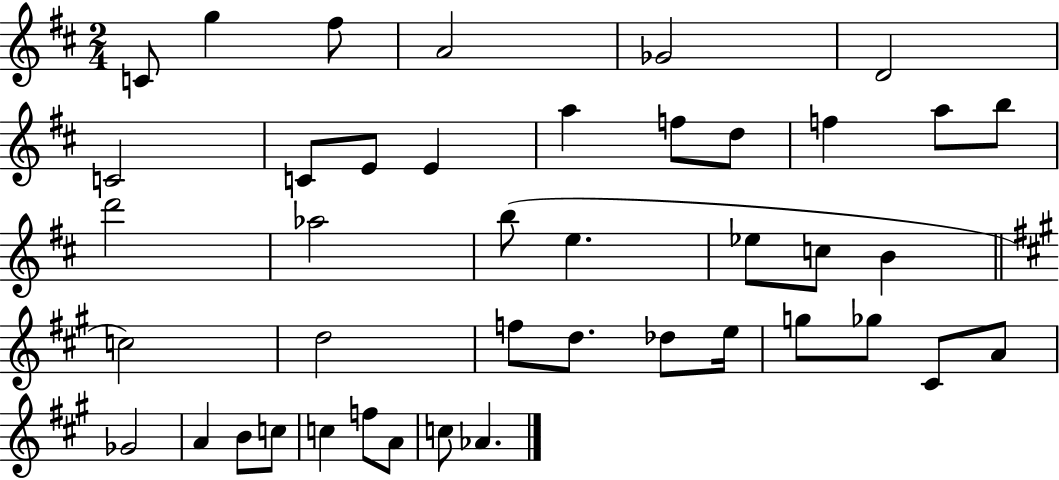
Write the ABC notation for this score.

X:1
T:
M:2/4
L:1/8
K:D
=C g2 f | A4 | _G4 | D4 |
=C4 | =C E E2 | a2 =f d | =f2 a b |
d'4 | _a4 | (b e3 | _e =c B2 ||
K:A
=c4) | d4 | =f d3/2 _d e/2 | =g _g C A |
_G4 | A2 B =c | =c2 =f A | =c _A3 |]